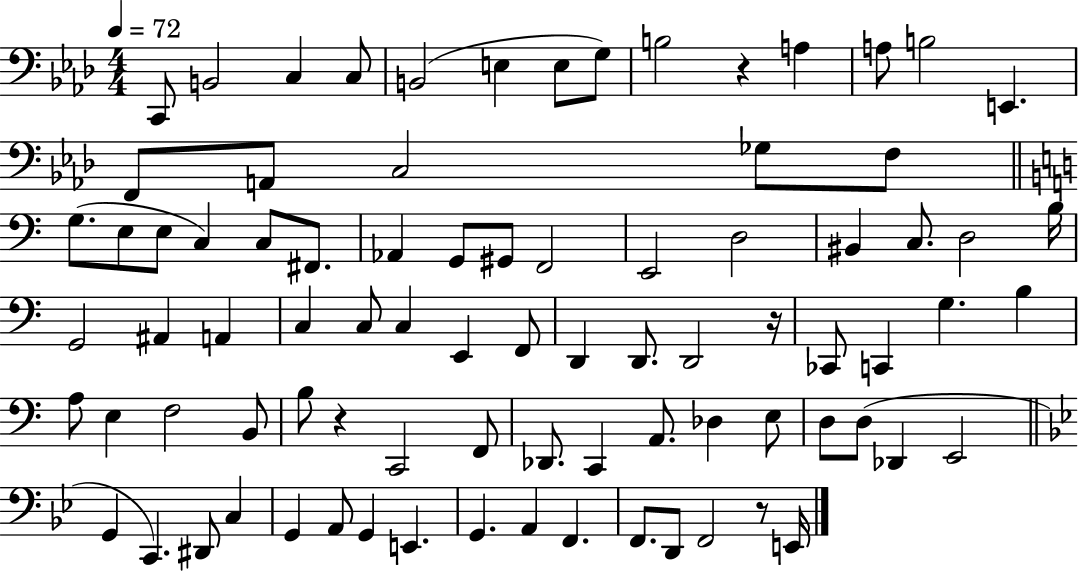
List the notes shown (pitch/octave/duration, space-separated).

C2/e B2/h C3/q C3/e B2/h E3/q E3/e G3/e B3/h R/q A3/q A3/e B3/h E2/q. F2/e A2/e C3/h Gb3/e F3/e G3/e. E3/e E3/e C3/q C3/e F#2/e. Ab2/q G2/e G#2/e F2/h E2/h D3/h B#2/q C3/e. D3/h B3/s G2/h A#2/q A2/q C3/q C3/e C3/q E2/q F2/e D2/q D2/e. D2/h R/s Cb2/e C2/q G3/q. B3/q A3/e E3/q F3/h B2/e B3/e R/q C2/h F2/e Db2/e. C2/q A2/e. Db3/q E3/e D3/e D3/e Db2/q E2/h G2/q C2/q. D#2/e C3/q G2/q A2/e G2/q E2/q. G2/q. A2/q F2/q. F2/e. D2/e F2/h R/e E2/s